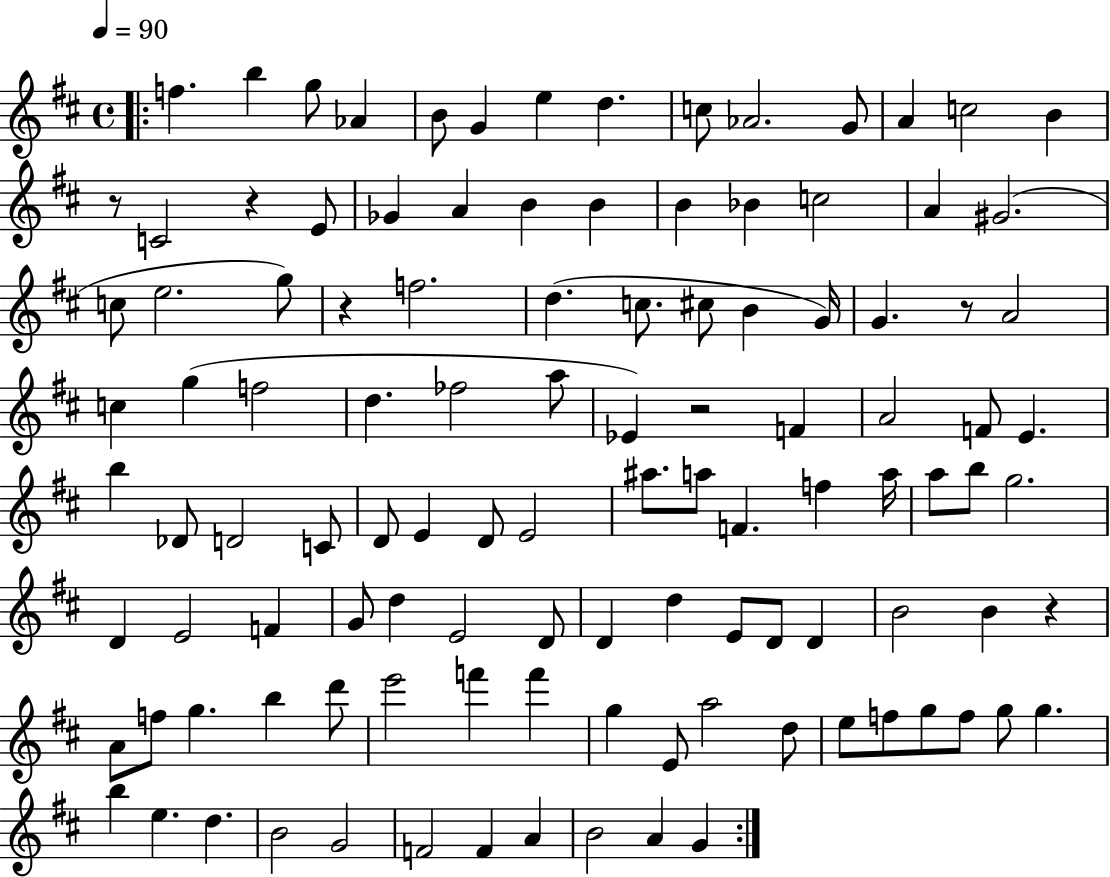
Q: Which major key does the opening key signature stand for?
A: D major